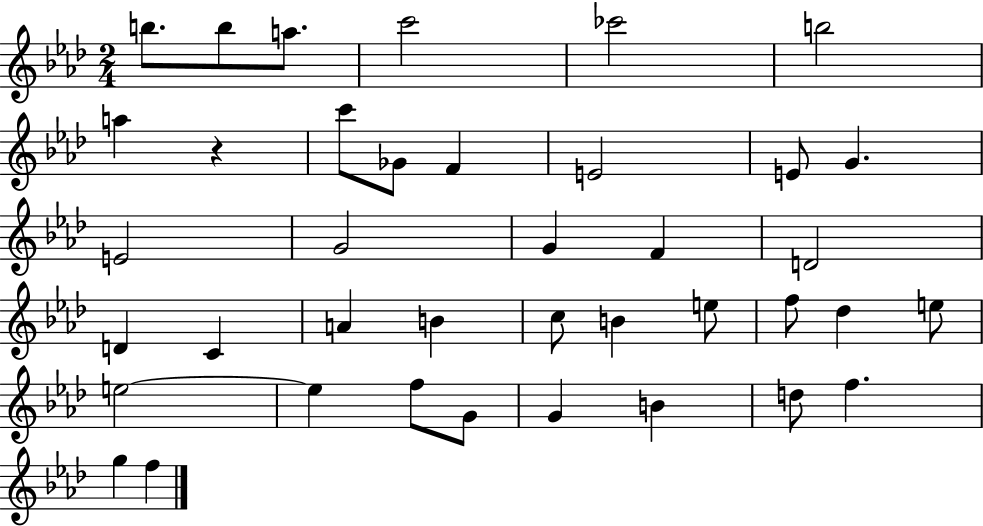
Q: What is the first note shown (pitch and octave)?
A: B5